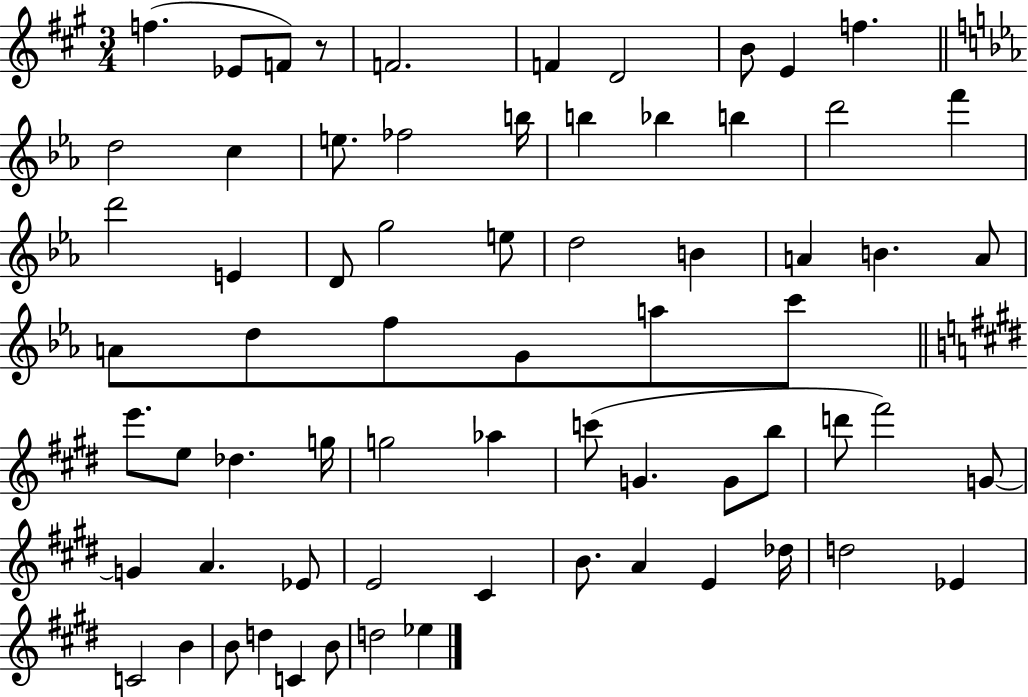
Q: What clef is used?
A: treble